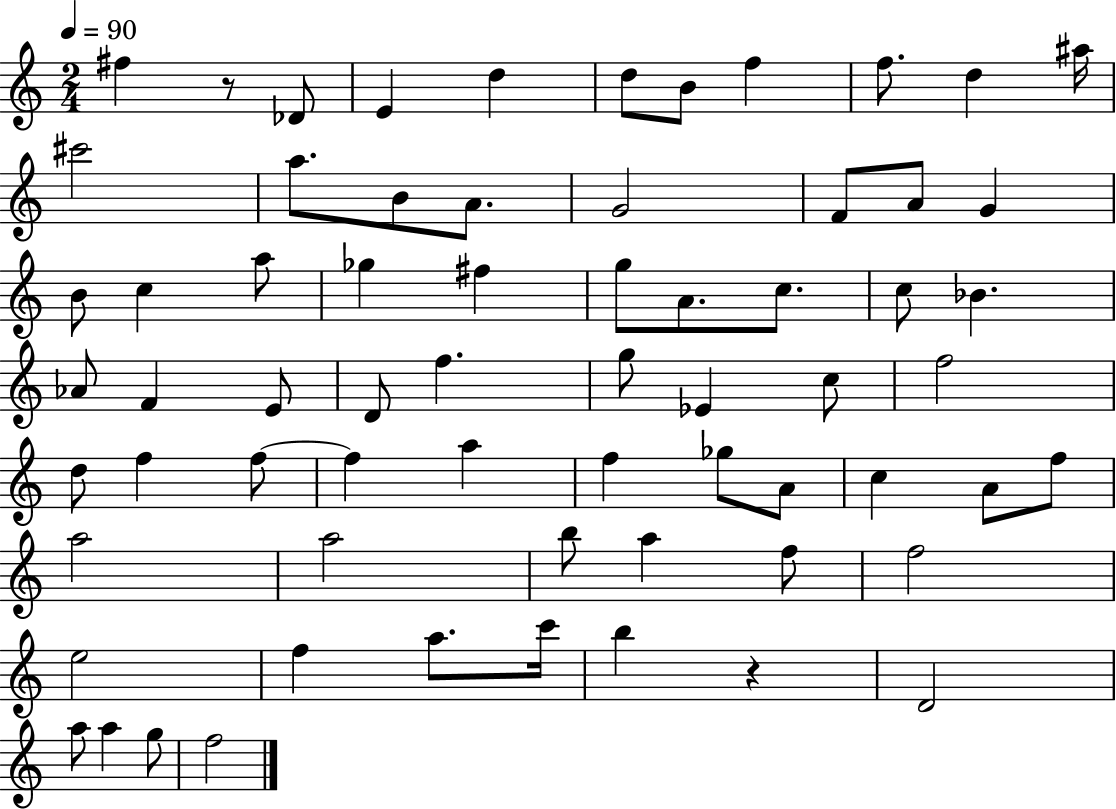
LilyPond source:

{
  \clef treble
  \numericTimeSignature
  \time 2/4
  \key c \major
  \tempo 4 = 90
  fis''4 r8 des'8 | e'4 d''4 | d''8 b'8 f''4 | f''8. d''4 ais''16 | \break cis'''2 | a''8. b'8 a'8. | g'2 | f'8 a'8 g'4 | \break b'8 c''4 a''8 | ges''4 fis''4 | g''8 a'8. c''8. | c''8 bes'4. | \break aes'8 f'4 e'8 | d'8 f''4. | g''8 ees'4 c''8 | f''2 | \break d''8 f''4 f''8~ | f''4 a''4 | f''4 ges''8 a'8 | c''4 a'8 f''8 | \break a''2 | a''2 | b''8 a''4 f''8 | f''2 | \break e''2 | f''4 a''8. c'''16 | b''4 r4 | d'2 | \break a''8 a''4 g''8 | f''2 | \bar "|."
}